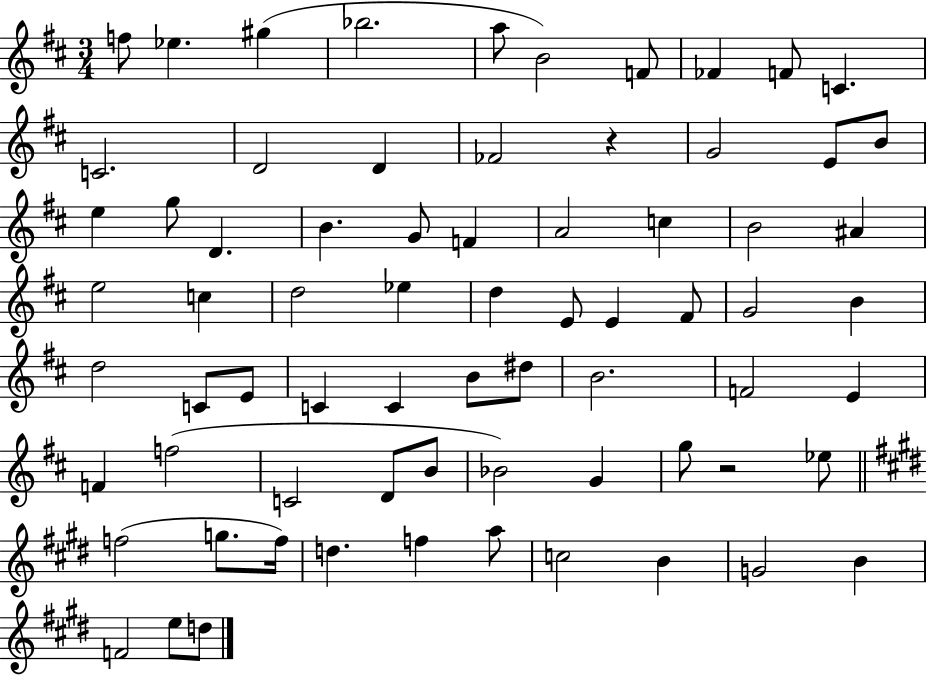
X:1
T:
M:3/4
L:1/8
K:D
=f _e3 (^g2 | _b6 | a B4) =F | _F2 =F =C3 |
=C6 | D4 D2 | _F4 z2 | G4 E B |
e2 g D3 | B3 G =F2 | A4 =c2 | B4 ^A2 |
e4 =c2 | d4 _e2 | d2 E E2 F | G4 B2 |
d4 =C E | =C2 =C2 B ^d | B6 | =F4 E2 |
=F2 (=f4 | =C4 D B | _B4) G2 | g z4 _e ||
K:E
(=f4 =g3/2 =f/2) | =d3 =f2 a | =c4 B2 | =G4 B2 |
=F4 e =d |]